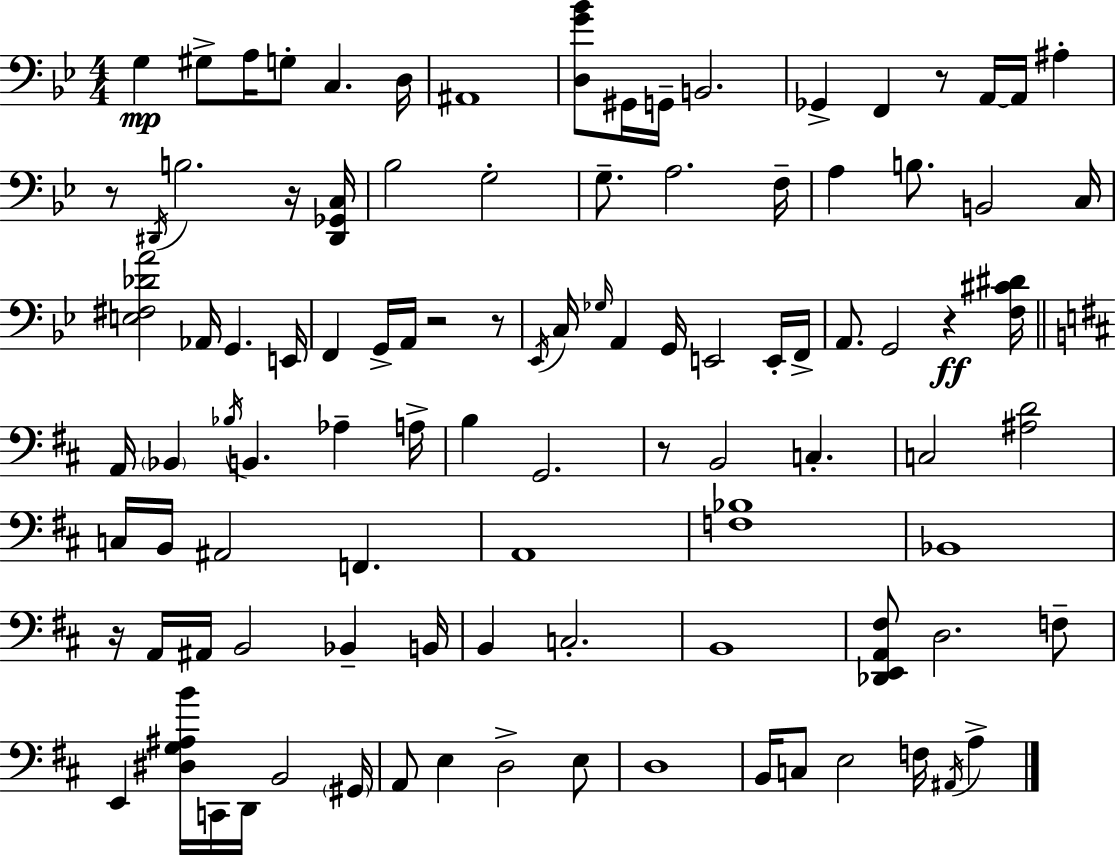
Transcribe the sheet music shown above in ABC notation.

X:1
T:
M:4/4
L:1/8
K:Gm clef=bass
!mp!G,2 !accent!^G, A,/2 .=G, C,3 D,/2 | ^A,,8 | [D,GB] ^G,,/2 !tenuto!=G,,/2 =B,,6 | !accent!_G,,2 F,,2 z A,,/2- A,,/2 .^A,2 |
z {/^D,,/2} =B,6 z/2 [^D,,_G,,C,]/2 | B,4 .G,4 | !tenuto!G,3/2 A,6 !tenuto!F,/2 | A,2 =B,3/2 =B,,4 C,/2 |
[=E,^F,_DA]4 _A,,/2 G,,3 =E,,/2 | F,,2 !accent!G,,/2 A,,/2 z4 z | {/E,,/2} C,/2 {_G,/2} A,,2 =G,,/2 =E,,4 .=E,,/2 !accent!F,,/2 | A,,3/2 G,,4 !ff!z2 [F,^C^D]/2 ||
K:D clef=bass
A,,/2 _B,,2 {/_B,/2} =B,,3 !tenuto!_A,2 !accent!=A,/2 | B,2 G,,6 | z B,,4 .=C,3 | =C,4 [^A,D]4 |
=C,/2 B,,/2 ^A,,4 =F,,3 | A,,8 | [=F,_B,]8 | _B,,8 |
z/2 A,,/2 ^A,,/2 B,,4 !tenuto!_B,,2 =B,,/2 | B,,2 .=C,6 | B,,8 | [_D,,E,,A,,F,] =D,6 !tenuto!=F, |
E,,2 [^D,G,^A,B]/2 =C,,/2 =D,,/2 B,,4 ^G,,/2 | A,, E,2 !accent!D,4 E, | D,8 | B,,/2 =C, E,4 =F,/2 {/^A,,/2} !accent!=A,2 |]